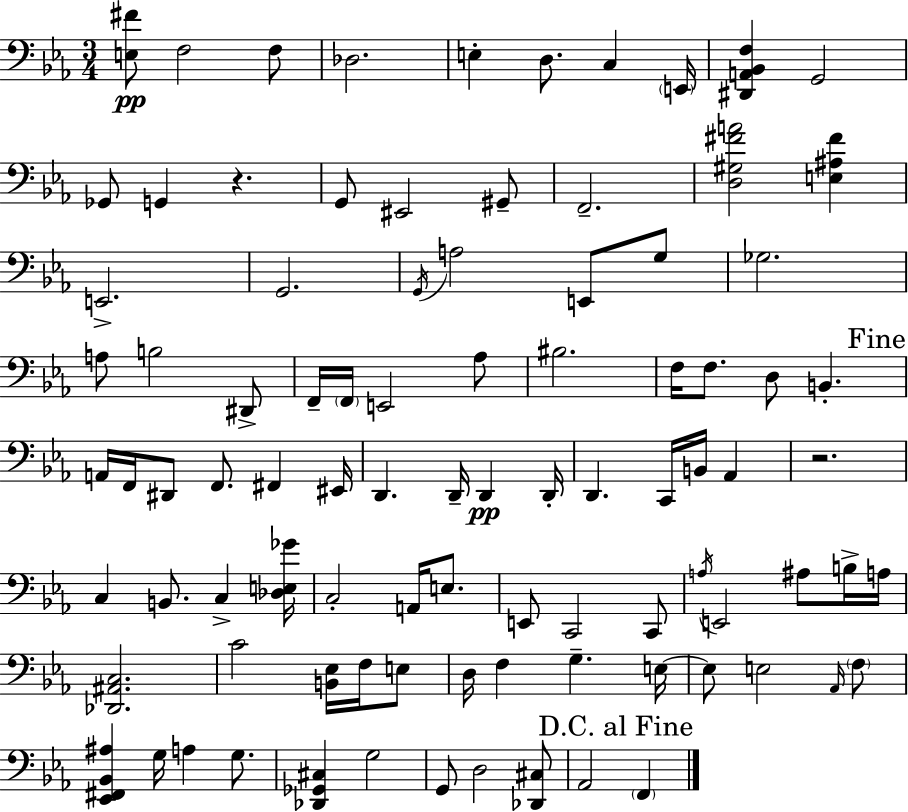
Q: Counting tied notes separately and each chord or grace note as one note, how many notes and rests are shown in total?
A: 92